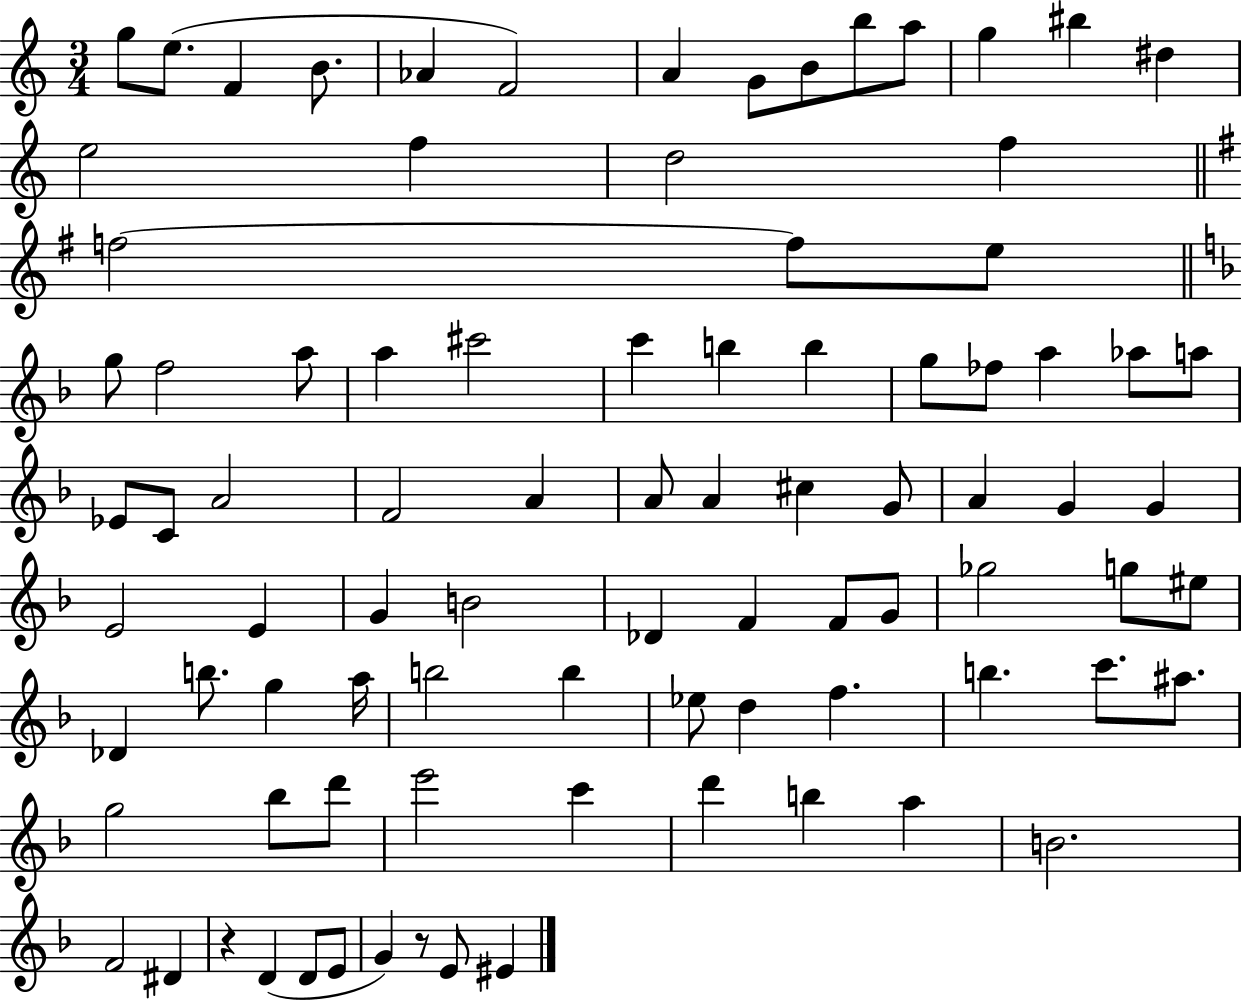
{
  \clef treble
  \numericTimeSignature
  \time 3/4
  \key c \major
  g''8 e''8.( f'4 b'8. | aes'4 f'2) | a'4 g'8 b'8 b''8 a''8 | g''4 bis''4 dis''4 | \break e''2 f''4 | d''2 f''4 | \bar "||" \break \key g \major f''2~ f''8 e''8 | \bar "||" \break \key f \major g''8 f''2 a''8 | a''4 cis'''2 | c'''4 b''4 b''4 | g''8 fes''8 a''4 aes''8 a''8 | \break ees'8 c'8 a'2 | f'2 a'4 | a'8 a'4 cis''4 g'8 | a'4 g'4 g'4 | \break e'2 e'4 | g'4 b'2 | des'4 f'4 f'8 g'8 | ges''2 g''8 eis''8 | \break des'4 b''8. g''4 a''16 | b''2 b''4 | ees''8 d''4 f''4. | b''4. c'''8. ais''8. | \break g''2 bes''8 d'''8 | e'''2 c'''4 | d'''4 b''4 a''4 | b'2. | \break f'2 dis'4 | r4 d'4( d'8 e'8 | g'4) r8 e'8 eis'4 | \bar "|."
}